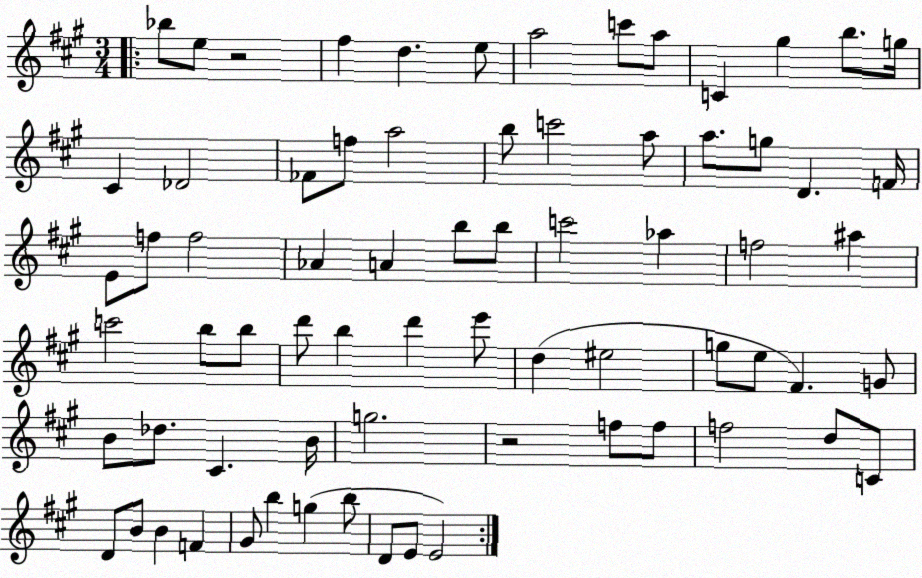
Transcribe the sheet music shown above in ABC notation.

X:1
T:
M:3/4
L:1/8
K:A
|: _b e z4 | f2 d3 e | a4 =c' a | =C2 g2 b3/2 =g/2 |
C2 _D4 | _F =f a4 | b =c'4 a | a3/2 =g D3 =F/2 |
E =f =f4 | _A2 =A2 b b | =c'4 _a2 | =f4 ^a2 |
=c'4 b b | d' b2 d'2 e' | (d2 ^e4 | =g e F3) =G |
B _d3/2 C3 B/2 | =g6 | z4 =f =f | =f4 d =C |
D B B2 =F2 | G b2 (=g2 b | D E E4) :|